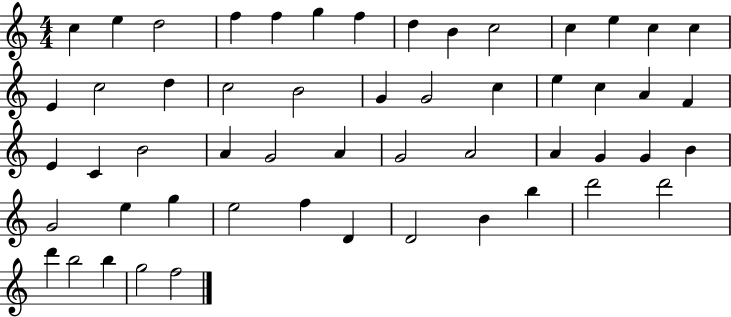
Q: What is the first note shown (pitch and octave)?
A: C5